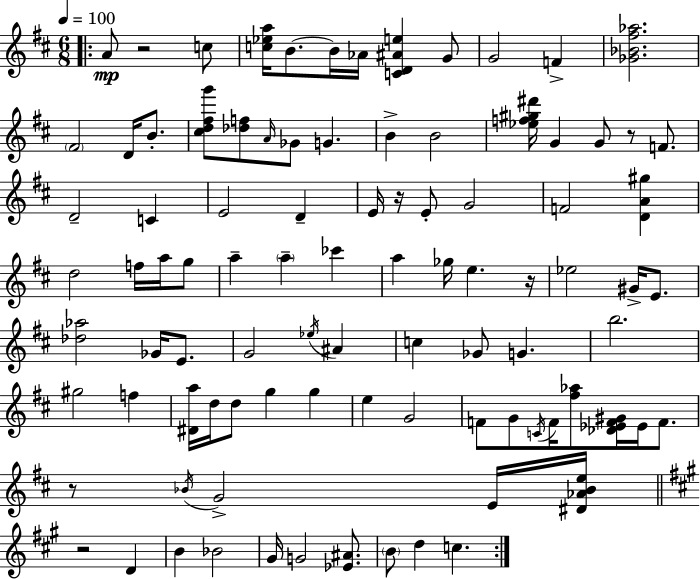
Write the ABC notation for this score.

X:1
T:
M:6/8
L:1/8
Q:1/4=100
K:D
|: !mp!A z4 =c | [=c_ea]/2 B3/2- B/2 _A/2 [=CD^A=e]2 G | G4 !accent!=F2 | [_G_Bf_a]6 |
F4 D/2 .B3/2 | [cdfg'] [_d=f] {A/2} _G =G3 | !accent!B2 B4 | [_e=f^g^d']/2 =G2 =G z =F3/2 |
!tenuto!D4 =C2 | E4 !tenuto!D2 | E/2 z/2 .E G4 | =F4 [DA^g]2 |
d4 =f/2 a/2 g | !tenuto!a2 !tenuto!a2 _c'2 | a2 _g/2 e3 z/2 | _e4 !accent!^G/2 =E3/2 |
[_d_a]4 _G/2 E3/2 | G4 {/_e/2} ^A2 | =c2 _G =G3 | b6 |
^g4 =f2 | [^Da]/2 =d/2 =d g2 g2 | e2 G4 | =F G {/=C/2} =F/2 [^f_a] [_D_E=F^G]/2 _E/2 =F3/2 |
z {/_B/2} !accent!G4 E/2 [^D_A_Be]/2 ||
K:A
z4 D2 | B2 _B4 | G/2 =G4 [_E^A]3/2 | B d2 =c3 :|